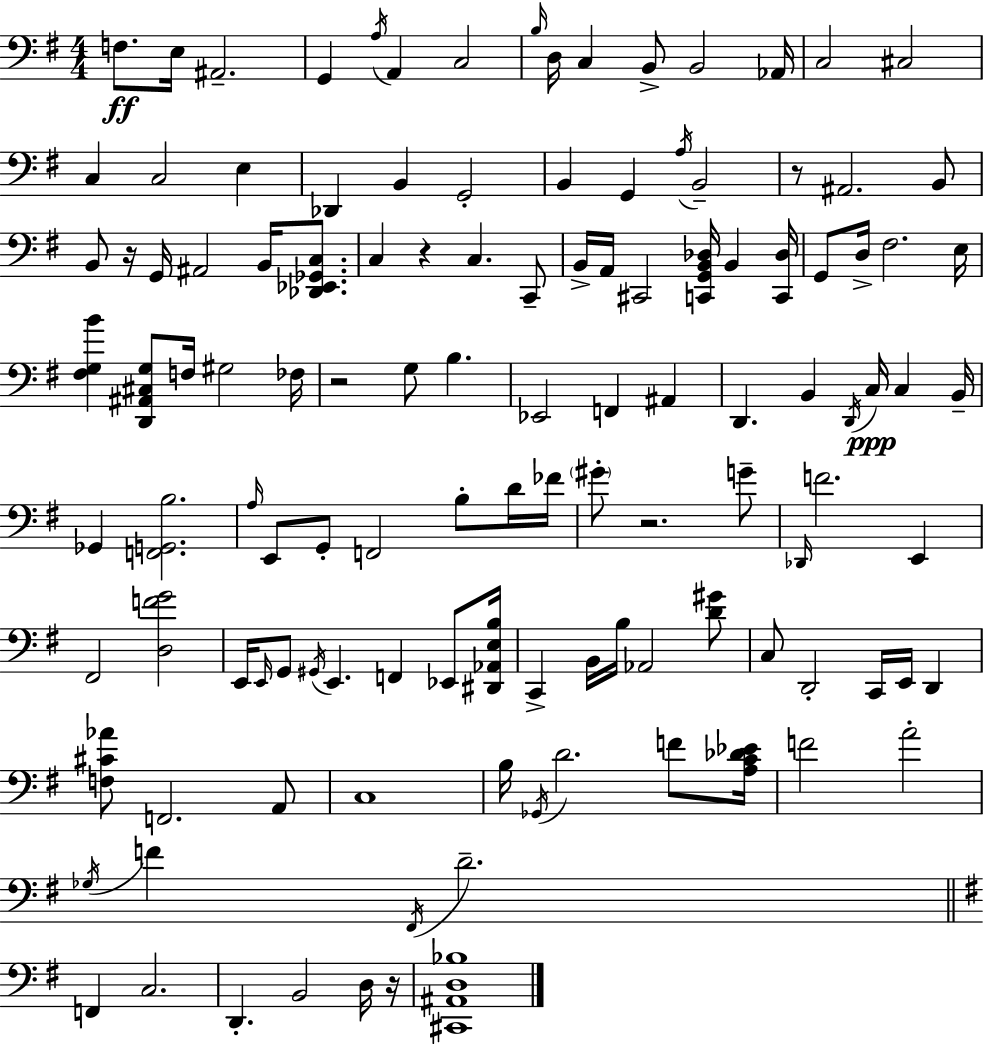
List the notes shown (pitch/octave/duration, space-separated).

F3/e. E3/s A#2/h. G2/q {A3/s} A2/q C3/h {B3/s} D3/s C3/q B2/e B2/h Ab2/s C3/h C#3/h C3/q C3/h E3/q Db2/q B2/q G2/h B2/q G2/q {A3/s} B2/h R/e A#2/h. B2/e B2/e R/s G2/s A#2/h B2/s [Db2,Eb2,Gb2,C3]/e. C3/q R/q C3/q. C2/e B2/s A2/s C#2/h [C2,G2,B2,Db3]/s B2/q [C2,Db3]/s G2/e D3/s F#3/h. E3/s [F#3,G3,B4]/q [D2,A#2,C#3,G3]/e F3/s G#3/h Fb3/s R/h G3/e B3/q. Eb2/h F2/q A#2/q D2/q. B2/q {D2/s} C3/s C3/q B2/s Gb2/q [F2,G2,B3]/h. {A3/s} E2/e G2/e F2/h B3/e D4/s Fb4/s G#4/e R/h. G4/e {Db2/s} F4/h. E2/q F#2/h [D3,F4,G4]/h E2/s {E2/s} G2/e {G#2/s} E2/q. F2/q Eb2/e [D#2,Ab2,E3,B3]/s C2/q B2/s B3/s Ab2/h [D4,G#4]/e C3/e D2/h C2/s E2/s D2/q [F3,C#4,Ab4]/e F2/h. A2/e C3/w B3/s {Gb2/s} D4/h. F4/e [A3,C4,Db4,Eb4]/s F4/h A4/h {Gb3/s} F4/q {F#2/s} D4/h. F2/q C3/h. D2/q. B2/h D3/s R/s [C#2,A#2,D3,Bb3]/w